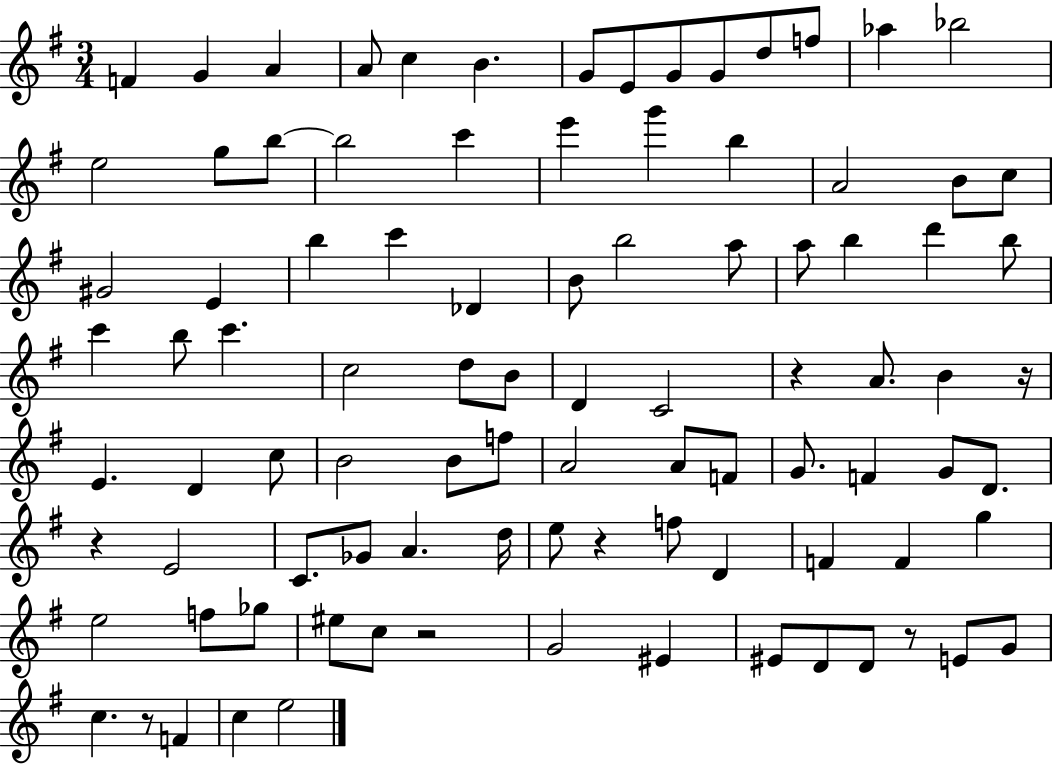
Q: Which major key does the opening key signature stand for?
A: G major